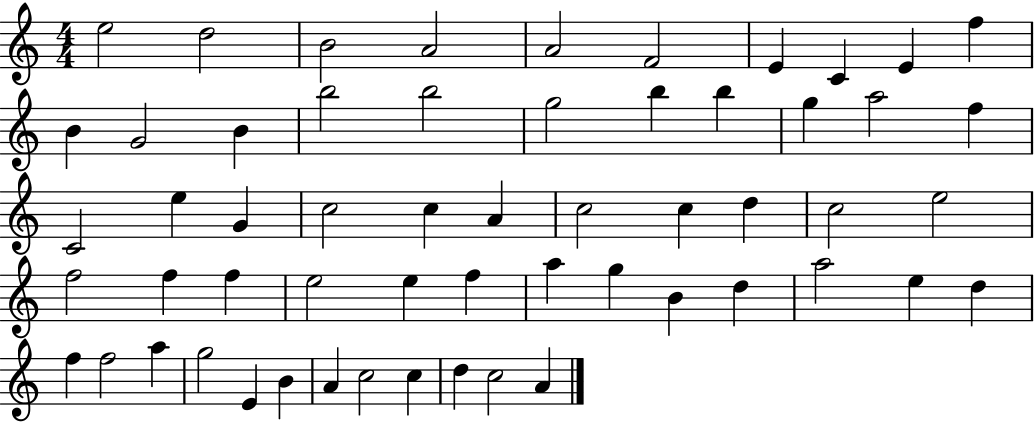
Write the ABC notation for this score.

X:1
T:
M:4/4
L:1/8
K:C
e4 d4 | B4 A4 | A4 F4 | E2 C2 E2 f2 |
B2 G4 B2 | b4 b4 | g4 b2 b2 | g2 a4 f2 |
C4 e2 G2 | c4 c2 A2 | c4 c2 d2 | c4 e4 |
f4 f2 f2 | e4 e2 f2 | a2 g2 B2 d2 | a4 e2 d2 |
f2 f4 a2 | g4 E2 B2 | A2 c4 c2 | d2 c4 A2 |]